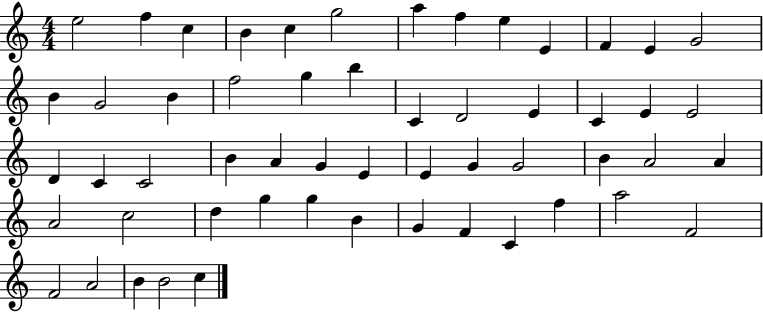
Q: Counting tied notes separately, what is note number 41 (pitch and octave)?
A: D5